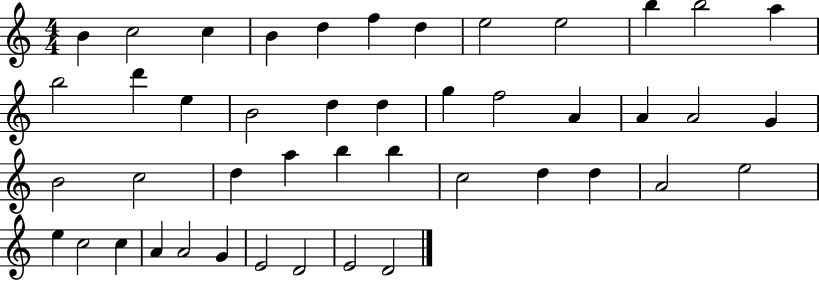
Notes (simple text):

B4/q C5/h C5/q B4/q D5/q F5/q D5/q E5/h E5/h B5/q B5/h A5/q B5/h D6/q E5/q B4/h D5/q D5/q G5/q F5/h A4/q A4/q A4/h G4/q B4/h C5/h D5/q A5/q B5/q B5/q C5/h D5/q D5/q A4/h E5/h E5/q C5/h C5/q A4/q A4/h G4/q E4/h D4/h E4/h D4/h